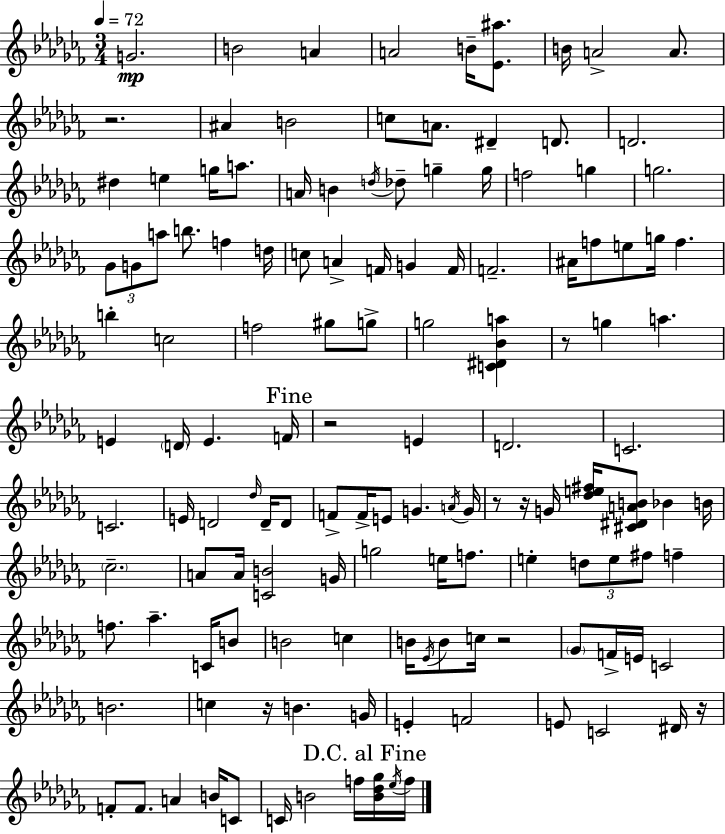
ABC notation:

X:1
T:
M:3/4
L:1/8
Q:1/4=72
K:Abm
!mp!=G6 | =B4 =A2 | =A4 !tenuto!=B/2 [E^a]3/2 | =B/2 !accent!=A4 =A3/2 |
z6 | ^A2 =B4 | =c =A3/2 !tenuto!^D2 =D3/2 | =D6 |
^d2 =e2 =g/2 =a3/2 | =A/2 =B2 {/=d/2} !tenuto!_d !tenuto!=g2 =g/2 | =f4 =g2 | =g6 |
(3G =G =a =b3/2 =f2 =d/2 | =c !accent!=A2 =F/2 =G2 =F/2 | !tenuto!=F6 | ^A/2 =f =e =g/2 =f3 |
.=b2 =c4 | =f4 ^g !accent!=g | =g4 [=C^DB=a]2 | z =g2 =a3 |
=E2 =D/2 =E3 =F/2 "^Fine"| z4 =E2 | =D6 | =C6 |
=C6 | =E/2 =D4 {_d/2} !tenuto!=D/2 =D | !accent!=F !accent!=F/2 =E =G3 {/=A/2} =G/2 | z z/2 =G/2 [d=e^f]/2 [^C^D=A=B] _B2 =B/2 |
!tenuto!c6 | =A =A/2 [=C=B]4 =G/2 | =g4 =e/2 =f3/2 | .=e2 (3=d =e ^f !tenuto!=f2 |
=f3/2 !tenuto!a3 =C/2 =B | =B4 =c2 | =B/2 {/E/2} =B =c/2 z4 | G !accent!=F/2 =E/2 =C4 |
=B6 | =c2 z/2 =B3 =G/2 | .=E2 =F4 | =E =C4 ^D/2 z/2 |
.=F =F3/2 =A2 =B/2 =C | =C/2 =B4 =f/2 [=Bdg]/2 {/e/2} =f/2 "^D.C. al Fine"|]